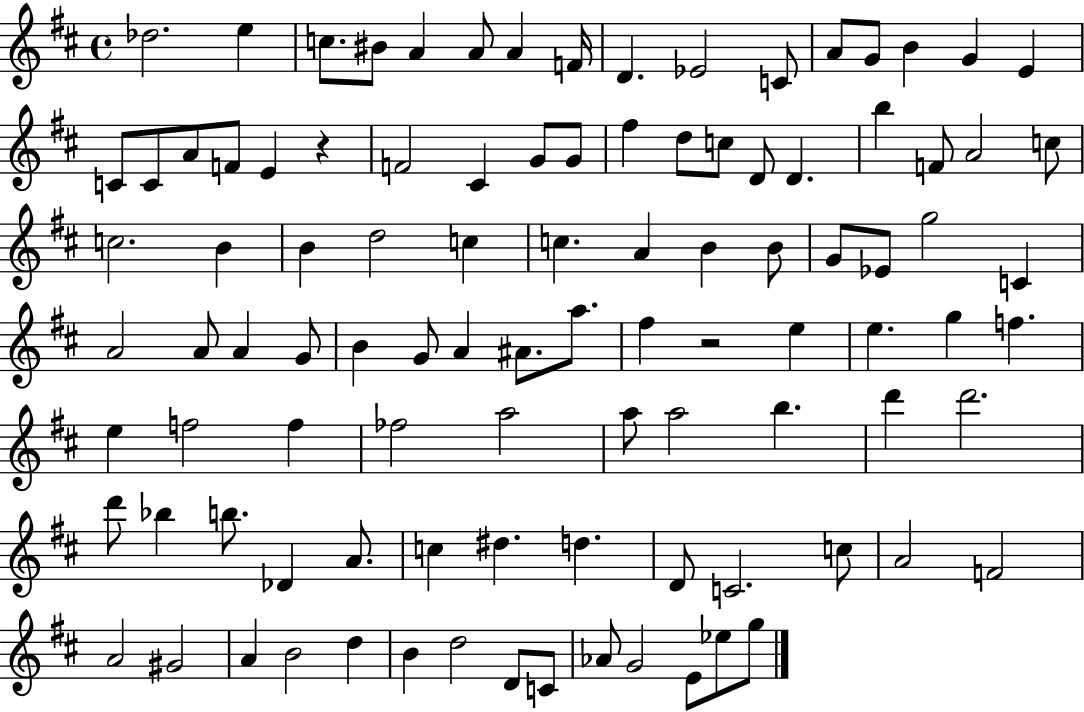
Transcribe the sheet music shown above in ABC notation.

X:1
T:
M:C
L:1/8
K:D
_d6 e2 | =c3/2 ^B A2 A A2 =F/2 | D3 _E4 =C | A G B2 G2 E2 |
=C =C A =F E2 z2 | =F4 C2 G G | f2 d =c D D3 | b2 =F A4 =c |
=c6 B2 | B2 d4 =c2 | =c3 A2 B2 B | G _E g4 =C2 |
A4 A A2 G | B2 G A2 ^A3/2 =a3/2 | f2 z4 e2 | e3 g2 =f3 |
e2 =f4 =f2 | _f4 a4 | a a4 b3 | d'2 d'6 |
d' _b2 =b3/2 _D2 A3/2 | =c2 ^d3 =d3 | D =C6 =c | A4 =F4 |
A4 ^G4 | A2 B4 d2 | B2 d4 D =C | _A G4 E _e g |]